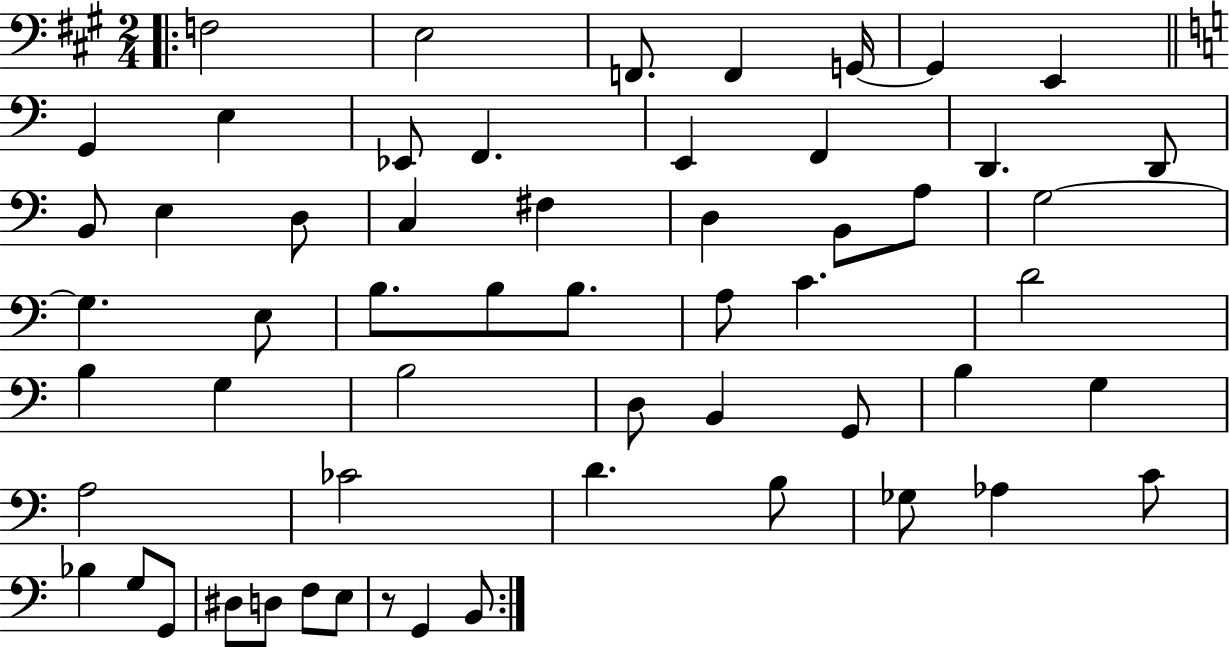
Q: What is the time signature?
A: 2/4